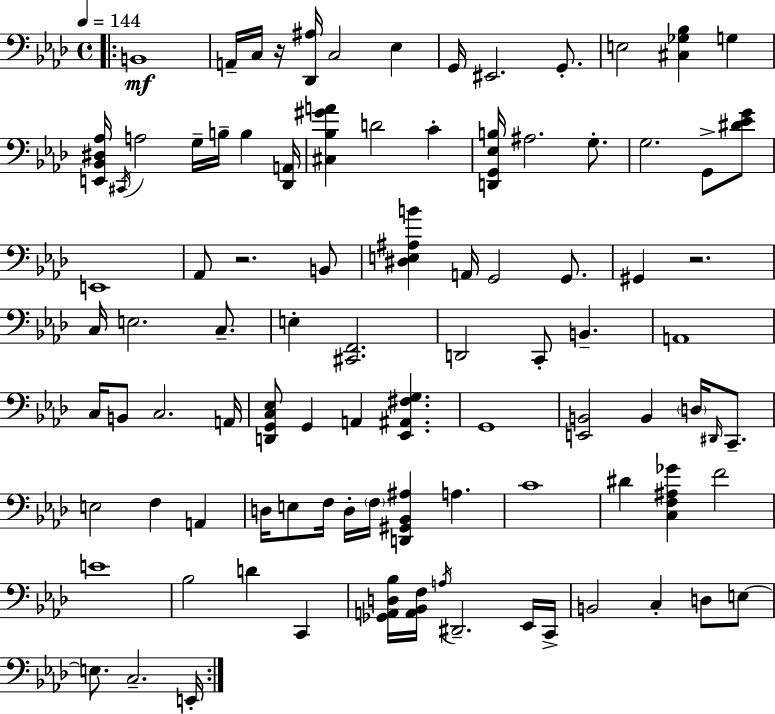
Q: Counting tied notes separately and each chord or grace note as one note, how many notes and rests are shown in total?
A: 93